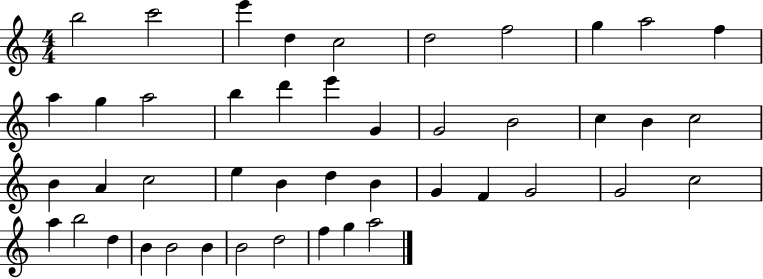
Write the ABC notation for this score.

X:1
T:
M:4/4
L:1/8
K:C
b4 c'4 | e'2 d2 c4 | d4 f4 | g2 a4 f2 |
a2 g2 a4 | b2 d'2 e'2 G2 | G4 B4 | c2 B2 c4 |
B2 A2 c4 | e2 B2 d2 B2 | G2 F2 G4 | G4 c4 |
a2 b4 d2 | B2 B4 B2 | B4 d4 | f2 g2 a4 |]